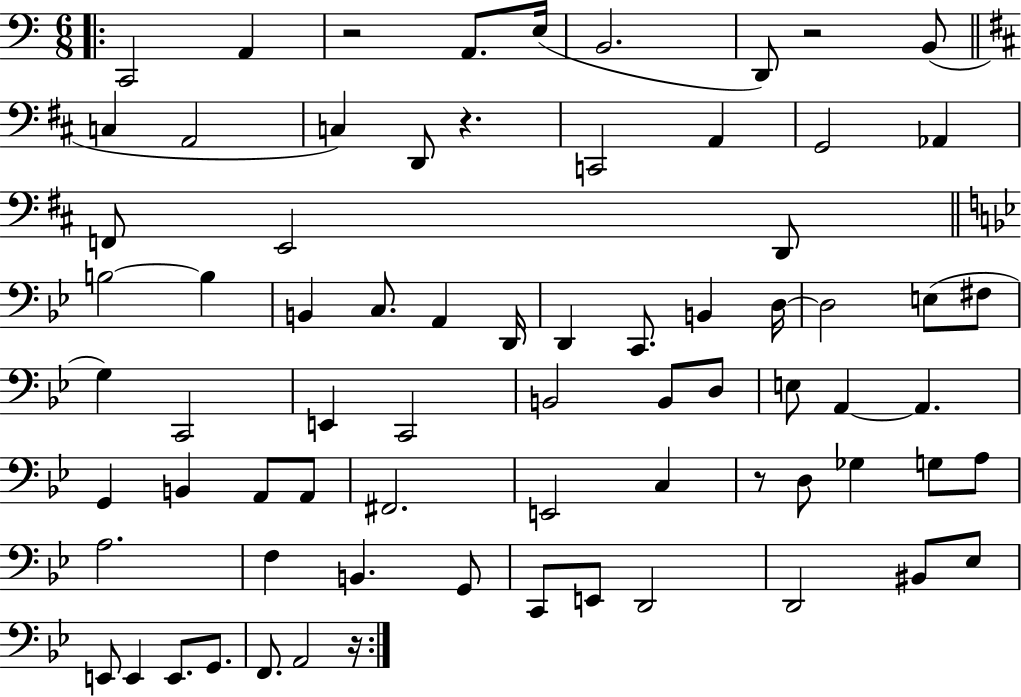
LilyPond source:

{
  \clef bass
  \numericTimeSignature
  \time 6/8
  \key c \major
  \repeat volta 2 { \bar ".|:" c,2 a,4 | r2 a,8. e16( | b,2. | d,8) r2 b,8( | \break \bar "||" \break \key b \minor c4 a,2 | c4) d,8 r4. | c,2 a,4 | g,2 aes,4 | \break f,8 e,2 d,8 | \bar "||" \break \key g \minor b2~ b4 | b,4 c8. a,4 d,16 | d,4 c,8. b,4 d16~ | d2 e8( fis8 | \break g4) c,2 | e,4 c,2 | b,2 b,8 d8 | e8 a,4~ a,4. | \break g,4 b,4 a,8 a,8 | fis,2. | e,2 c4 | r8 d8 ges4 g8 a8 | \break a2. | f4 b,4. g,8 | c,8 e,8 d,2 | d,2 bis,8 ees8 | \break e,8 e,4 e,8. g,8. | f,8. a,2 r16 | }
}